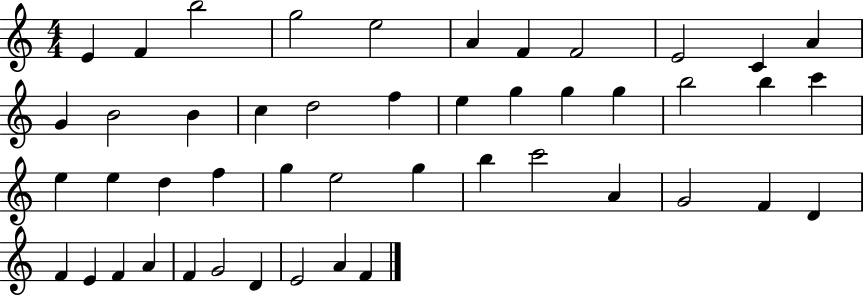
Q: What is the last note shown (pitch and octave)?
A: F4